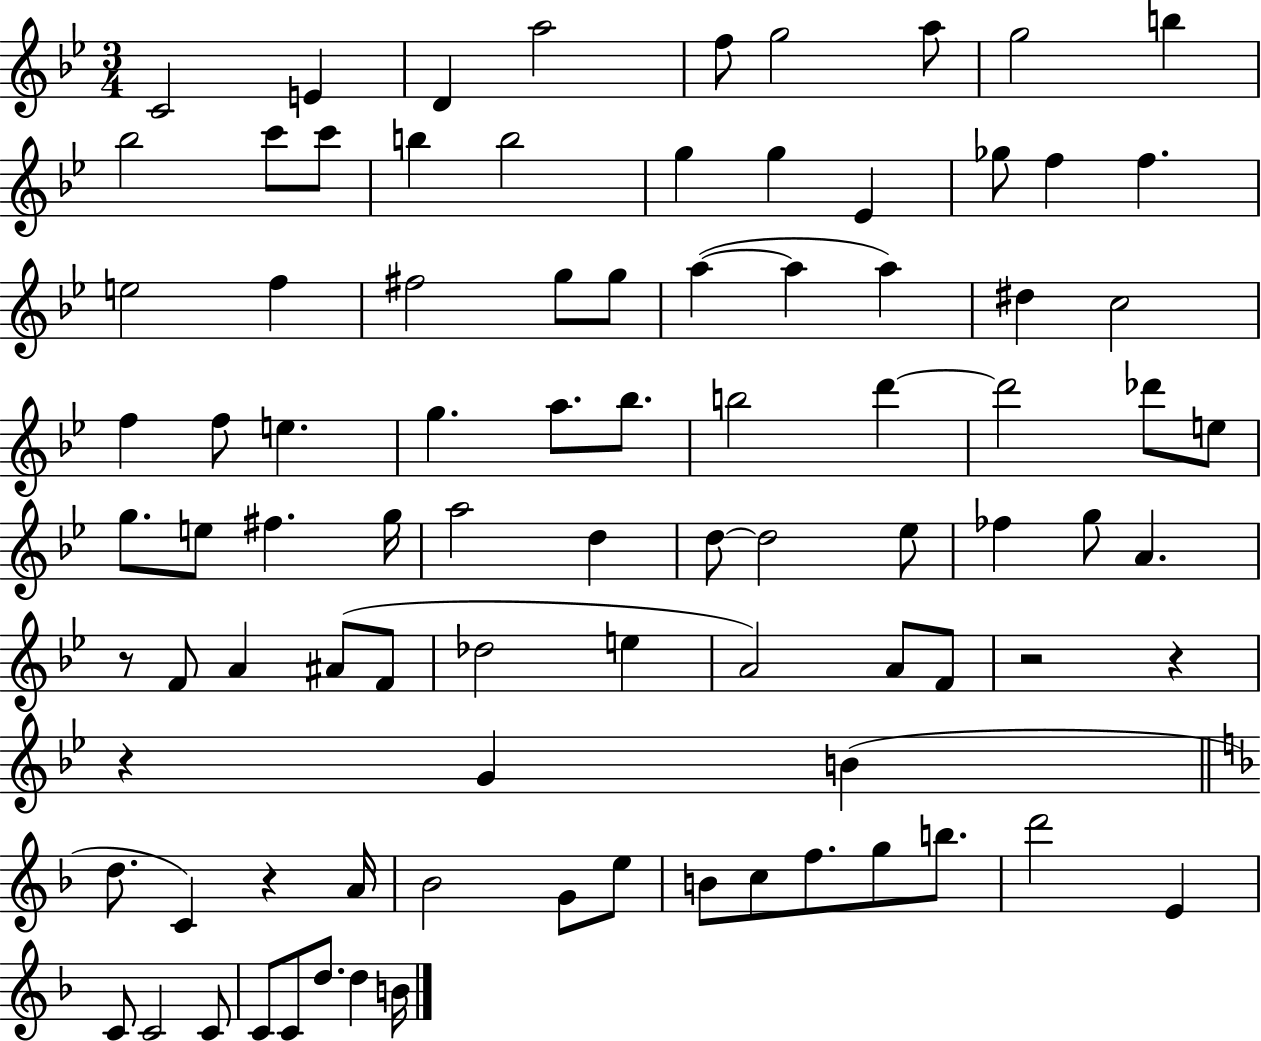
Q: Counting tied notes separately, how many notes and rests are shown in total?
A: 90